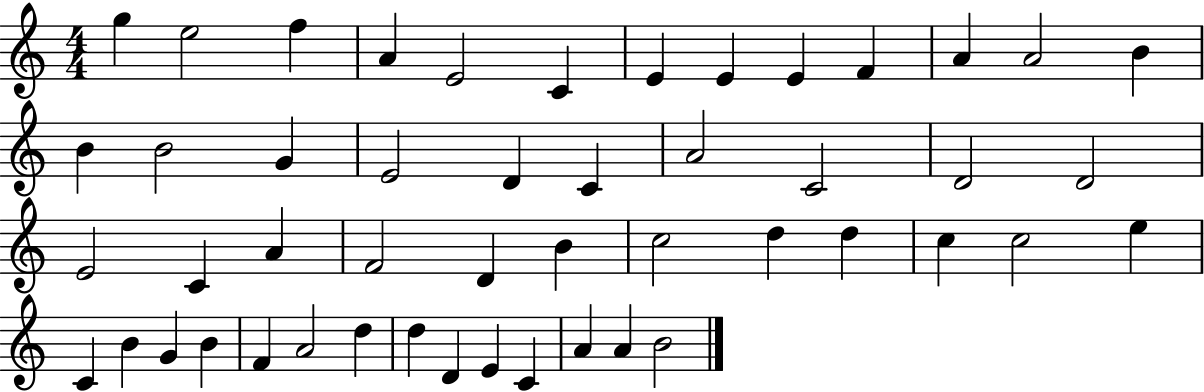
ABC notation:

X:1
T:
M:4/4
L:1/8
K:C
g2 e4 f2 | A2 E4 C2 | E2 E2 E2 F2 | A2 A4 B2 |
B2 B4 G2 | E4 D2 C2 | A4 C4 | D4 D4 |
E4 C2 A2 | F4 D2 B2 | c4 d2 d2 | c2 c4 e2 |
C2 B2 G2 B2 | F2 A4 d2 | d2 D2 E2 C2 | A2 A2 B4 |]